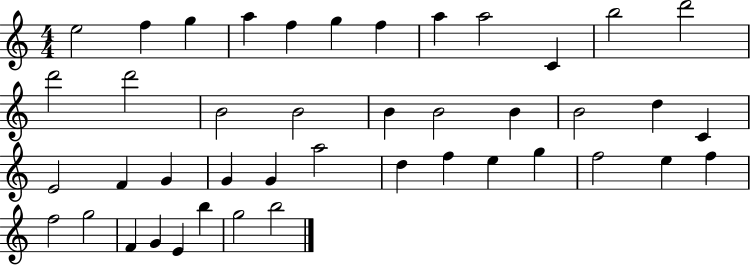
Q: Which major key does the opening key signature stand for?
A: C major